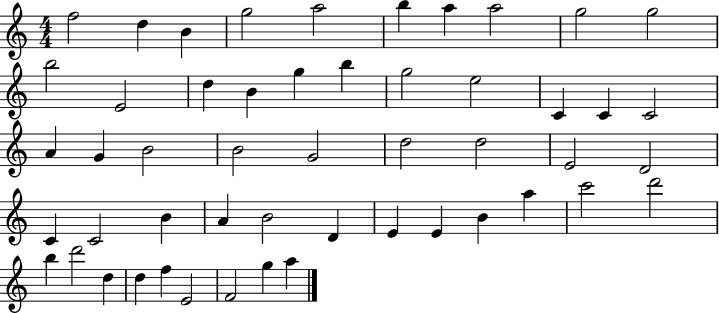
{
  \clef treble
  \numericTimeSignature
  \time 4/4
  \key c \major
  f''2 d''4 b'4 | g''2 a''2 | b''4 a''4 a''2 | g''2 g''2 | \break b''2 e'2 | d''4 b'4 g''4 b''4 | g''2 e''2 | c'4 c'4 c'2 | \break a'4 g'4 b'2 | b'2 g'2 | d''2 d''2 | e'2 d'2 | \break c'4 c'2 b'4 | a'4 b'2 d'4 | e'4 e'4 b'4 a''4 | c'''2 d'''2 | \break b''4 d'''2 d''4 | d''4 f''4 e'2 | f'2 g''4 a''4 | \bar "|."
}